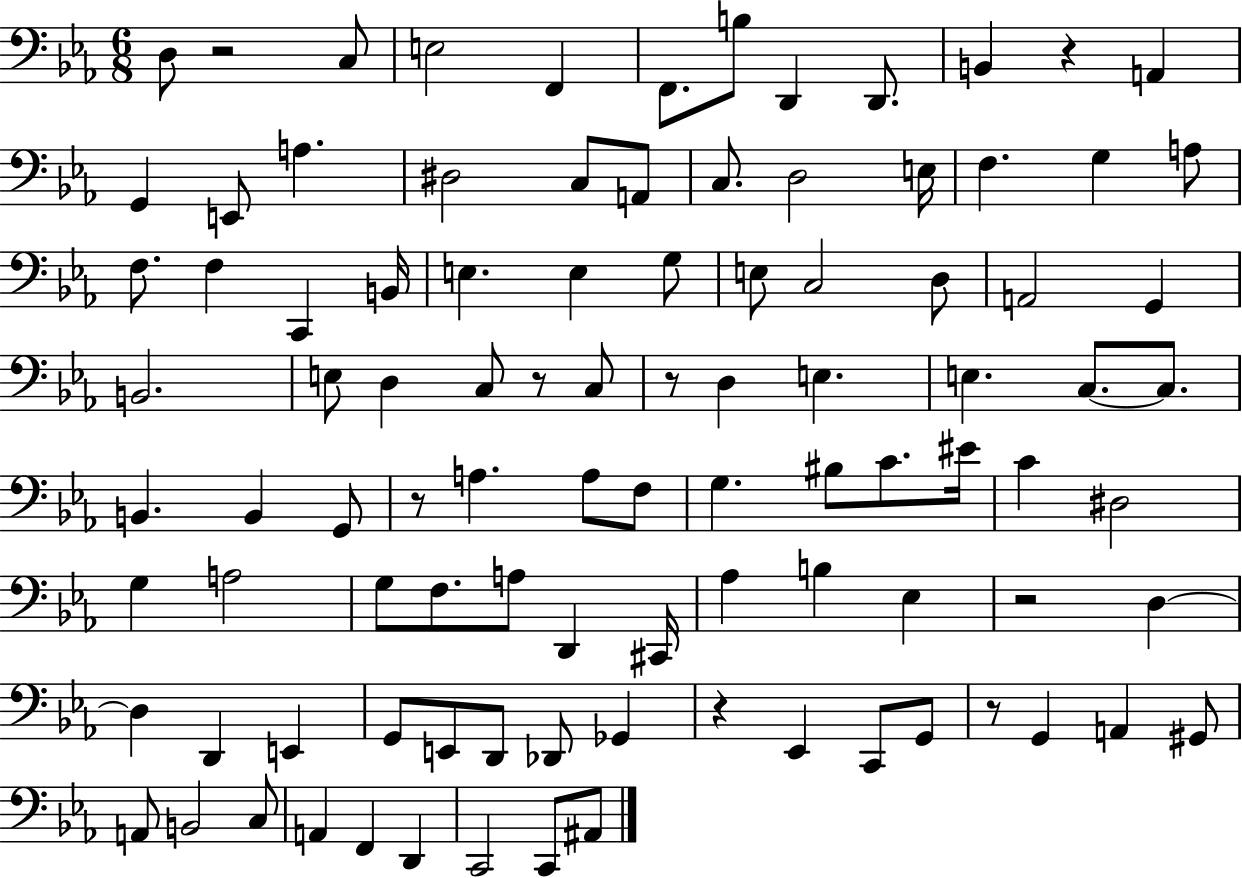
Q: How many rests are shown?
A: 8